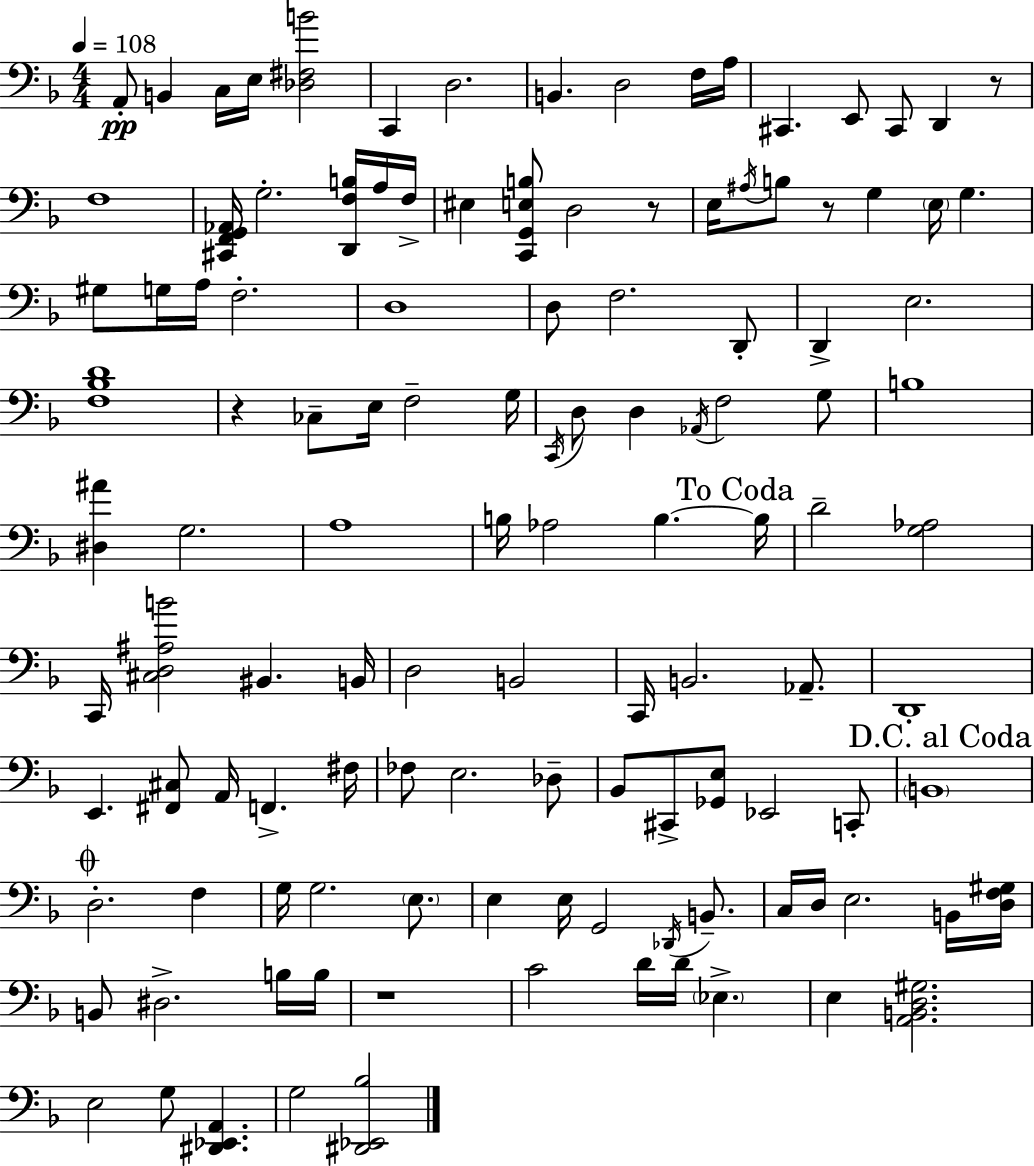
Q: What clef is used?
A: bass